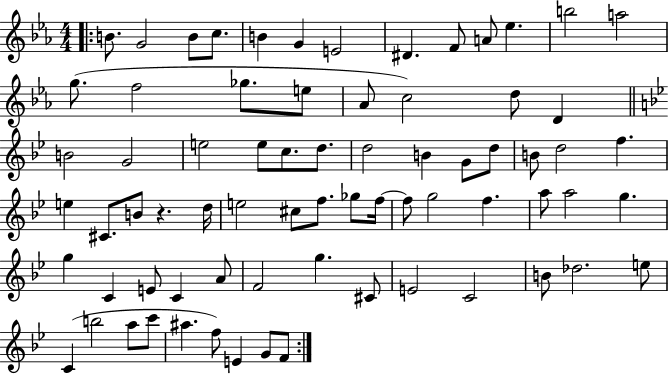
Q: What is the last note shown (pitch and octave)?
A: F4